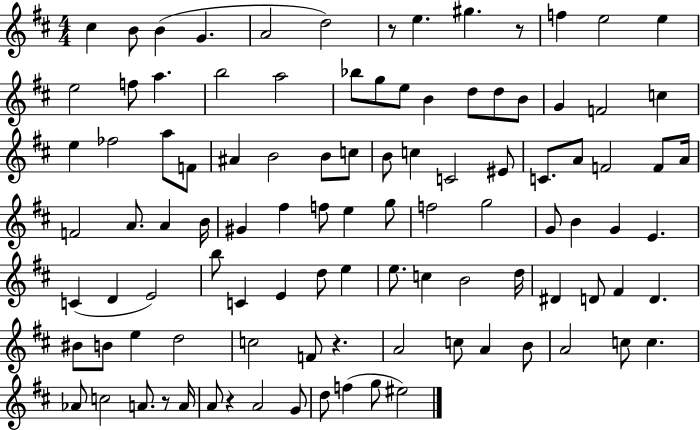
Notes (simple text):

C#5/q B4/e B4/q G4/q. A4/h D5/h R/e E5/q. G#5/q. R/e F5/q E5/h E5/q E5/h F5/e A5/q. B5/h A5/h Bb5/e G5/e E5/e B4/q D5/e D5/e B4/e G4/q F4/h C5/q E5/q Fb5/h A5/e F4/e A#4/q B4/h B4/e C5/e B4/e C5/q C4/h E#4/e C4/e. A4/e F4/h F4/e A4/s F4/h A4/e. A4/q B4/s G#4/q F#5/q F5/e E5/q G5/e F5/h G5/h G4/e B4/q G4/q E4/q. C4/q D4/q E4/h B5/e C4/q E4/q D5/e E5/q E5/e. C5/q B4/h D5/s D#4/q D4/e F#4/q D4/q. B#4/e B4/e E5/q D5/h C5/h F4/e R/q. A4/h C5/e A4/q B4/e A4/h C5/e C5/q. Ab4/e C5/h A4/e. R/e A4/s A4/e R/q A4/h G4/e D5/e F5/q G5/e E#5/h